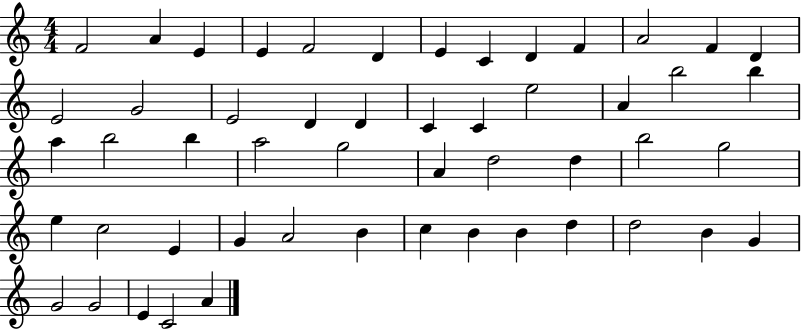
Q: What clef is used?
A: treble